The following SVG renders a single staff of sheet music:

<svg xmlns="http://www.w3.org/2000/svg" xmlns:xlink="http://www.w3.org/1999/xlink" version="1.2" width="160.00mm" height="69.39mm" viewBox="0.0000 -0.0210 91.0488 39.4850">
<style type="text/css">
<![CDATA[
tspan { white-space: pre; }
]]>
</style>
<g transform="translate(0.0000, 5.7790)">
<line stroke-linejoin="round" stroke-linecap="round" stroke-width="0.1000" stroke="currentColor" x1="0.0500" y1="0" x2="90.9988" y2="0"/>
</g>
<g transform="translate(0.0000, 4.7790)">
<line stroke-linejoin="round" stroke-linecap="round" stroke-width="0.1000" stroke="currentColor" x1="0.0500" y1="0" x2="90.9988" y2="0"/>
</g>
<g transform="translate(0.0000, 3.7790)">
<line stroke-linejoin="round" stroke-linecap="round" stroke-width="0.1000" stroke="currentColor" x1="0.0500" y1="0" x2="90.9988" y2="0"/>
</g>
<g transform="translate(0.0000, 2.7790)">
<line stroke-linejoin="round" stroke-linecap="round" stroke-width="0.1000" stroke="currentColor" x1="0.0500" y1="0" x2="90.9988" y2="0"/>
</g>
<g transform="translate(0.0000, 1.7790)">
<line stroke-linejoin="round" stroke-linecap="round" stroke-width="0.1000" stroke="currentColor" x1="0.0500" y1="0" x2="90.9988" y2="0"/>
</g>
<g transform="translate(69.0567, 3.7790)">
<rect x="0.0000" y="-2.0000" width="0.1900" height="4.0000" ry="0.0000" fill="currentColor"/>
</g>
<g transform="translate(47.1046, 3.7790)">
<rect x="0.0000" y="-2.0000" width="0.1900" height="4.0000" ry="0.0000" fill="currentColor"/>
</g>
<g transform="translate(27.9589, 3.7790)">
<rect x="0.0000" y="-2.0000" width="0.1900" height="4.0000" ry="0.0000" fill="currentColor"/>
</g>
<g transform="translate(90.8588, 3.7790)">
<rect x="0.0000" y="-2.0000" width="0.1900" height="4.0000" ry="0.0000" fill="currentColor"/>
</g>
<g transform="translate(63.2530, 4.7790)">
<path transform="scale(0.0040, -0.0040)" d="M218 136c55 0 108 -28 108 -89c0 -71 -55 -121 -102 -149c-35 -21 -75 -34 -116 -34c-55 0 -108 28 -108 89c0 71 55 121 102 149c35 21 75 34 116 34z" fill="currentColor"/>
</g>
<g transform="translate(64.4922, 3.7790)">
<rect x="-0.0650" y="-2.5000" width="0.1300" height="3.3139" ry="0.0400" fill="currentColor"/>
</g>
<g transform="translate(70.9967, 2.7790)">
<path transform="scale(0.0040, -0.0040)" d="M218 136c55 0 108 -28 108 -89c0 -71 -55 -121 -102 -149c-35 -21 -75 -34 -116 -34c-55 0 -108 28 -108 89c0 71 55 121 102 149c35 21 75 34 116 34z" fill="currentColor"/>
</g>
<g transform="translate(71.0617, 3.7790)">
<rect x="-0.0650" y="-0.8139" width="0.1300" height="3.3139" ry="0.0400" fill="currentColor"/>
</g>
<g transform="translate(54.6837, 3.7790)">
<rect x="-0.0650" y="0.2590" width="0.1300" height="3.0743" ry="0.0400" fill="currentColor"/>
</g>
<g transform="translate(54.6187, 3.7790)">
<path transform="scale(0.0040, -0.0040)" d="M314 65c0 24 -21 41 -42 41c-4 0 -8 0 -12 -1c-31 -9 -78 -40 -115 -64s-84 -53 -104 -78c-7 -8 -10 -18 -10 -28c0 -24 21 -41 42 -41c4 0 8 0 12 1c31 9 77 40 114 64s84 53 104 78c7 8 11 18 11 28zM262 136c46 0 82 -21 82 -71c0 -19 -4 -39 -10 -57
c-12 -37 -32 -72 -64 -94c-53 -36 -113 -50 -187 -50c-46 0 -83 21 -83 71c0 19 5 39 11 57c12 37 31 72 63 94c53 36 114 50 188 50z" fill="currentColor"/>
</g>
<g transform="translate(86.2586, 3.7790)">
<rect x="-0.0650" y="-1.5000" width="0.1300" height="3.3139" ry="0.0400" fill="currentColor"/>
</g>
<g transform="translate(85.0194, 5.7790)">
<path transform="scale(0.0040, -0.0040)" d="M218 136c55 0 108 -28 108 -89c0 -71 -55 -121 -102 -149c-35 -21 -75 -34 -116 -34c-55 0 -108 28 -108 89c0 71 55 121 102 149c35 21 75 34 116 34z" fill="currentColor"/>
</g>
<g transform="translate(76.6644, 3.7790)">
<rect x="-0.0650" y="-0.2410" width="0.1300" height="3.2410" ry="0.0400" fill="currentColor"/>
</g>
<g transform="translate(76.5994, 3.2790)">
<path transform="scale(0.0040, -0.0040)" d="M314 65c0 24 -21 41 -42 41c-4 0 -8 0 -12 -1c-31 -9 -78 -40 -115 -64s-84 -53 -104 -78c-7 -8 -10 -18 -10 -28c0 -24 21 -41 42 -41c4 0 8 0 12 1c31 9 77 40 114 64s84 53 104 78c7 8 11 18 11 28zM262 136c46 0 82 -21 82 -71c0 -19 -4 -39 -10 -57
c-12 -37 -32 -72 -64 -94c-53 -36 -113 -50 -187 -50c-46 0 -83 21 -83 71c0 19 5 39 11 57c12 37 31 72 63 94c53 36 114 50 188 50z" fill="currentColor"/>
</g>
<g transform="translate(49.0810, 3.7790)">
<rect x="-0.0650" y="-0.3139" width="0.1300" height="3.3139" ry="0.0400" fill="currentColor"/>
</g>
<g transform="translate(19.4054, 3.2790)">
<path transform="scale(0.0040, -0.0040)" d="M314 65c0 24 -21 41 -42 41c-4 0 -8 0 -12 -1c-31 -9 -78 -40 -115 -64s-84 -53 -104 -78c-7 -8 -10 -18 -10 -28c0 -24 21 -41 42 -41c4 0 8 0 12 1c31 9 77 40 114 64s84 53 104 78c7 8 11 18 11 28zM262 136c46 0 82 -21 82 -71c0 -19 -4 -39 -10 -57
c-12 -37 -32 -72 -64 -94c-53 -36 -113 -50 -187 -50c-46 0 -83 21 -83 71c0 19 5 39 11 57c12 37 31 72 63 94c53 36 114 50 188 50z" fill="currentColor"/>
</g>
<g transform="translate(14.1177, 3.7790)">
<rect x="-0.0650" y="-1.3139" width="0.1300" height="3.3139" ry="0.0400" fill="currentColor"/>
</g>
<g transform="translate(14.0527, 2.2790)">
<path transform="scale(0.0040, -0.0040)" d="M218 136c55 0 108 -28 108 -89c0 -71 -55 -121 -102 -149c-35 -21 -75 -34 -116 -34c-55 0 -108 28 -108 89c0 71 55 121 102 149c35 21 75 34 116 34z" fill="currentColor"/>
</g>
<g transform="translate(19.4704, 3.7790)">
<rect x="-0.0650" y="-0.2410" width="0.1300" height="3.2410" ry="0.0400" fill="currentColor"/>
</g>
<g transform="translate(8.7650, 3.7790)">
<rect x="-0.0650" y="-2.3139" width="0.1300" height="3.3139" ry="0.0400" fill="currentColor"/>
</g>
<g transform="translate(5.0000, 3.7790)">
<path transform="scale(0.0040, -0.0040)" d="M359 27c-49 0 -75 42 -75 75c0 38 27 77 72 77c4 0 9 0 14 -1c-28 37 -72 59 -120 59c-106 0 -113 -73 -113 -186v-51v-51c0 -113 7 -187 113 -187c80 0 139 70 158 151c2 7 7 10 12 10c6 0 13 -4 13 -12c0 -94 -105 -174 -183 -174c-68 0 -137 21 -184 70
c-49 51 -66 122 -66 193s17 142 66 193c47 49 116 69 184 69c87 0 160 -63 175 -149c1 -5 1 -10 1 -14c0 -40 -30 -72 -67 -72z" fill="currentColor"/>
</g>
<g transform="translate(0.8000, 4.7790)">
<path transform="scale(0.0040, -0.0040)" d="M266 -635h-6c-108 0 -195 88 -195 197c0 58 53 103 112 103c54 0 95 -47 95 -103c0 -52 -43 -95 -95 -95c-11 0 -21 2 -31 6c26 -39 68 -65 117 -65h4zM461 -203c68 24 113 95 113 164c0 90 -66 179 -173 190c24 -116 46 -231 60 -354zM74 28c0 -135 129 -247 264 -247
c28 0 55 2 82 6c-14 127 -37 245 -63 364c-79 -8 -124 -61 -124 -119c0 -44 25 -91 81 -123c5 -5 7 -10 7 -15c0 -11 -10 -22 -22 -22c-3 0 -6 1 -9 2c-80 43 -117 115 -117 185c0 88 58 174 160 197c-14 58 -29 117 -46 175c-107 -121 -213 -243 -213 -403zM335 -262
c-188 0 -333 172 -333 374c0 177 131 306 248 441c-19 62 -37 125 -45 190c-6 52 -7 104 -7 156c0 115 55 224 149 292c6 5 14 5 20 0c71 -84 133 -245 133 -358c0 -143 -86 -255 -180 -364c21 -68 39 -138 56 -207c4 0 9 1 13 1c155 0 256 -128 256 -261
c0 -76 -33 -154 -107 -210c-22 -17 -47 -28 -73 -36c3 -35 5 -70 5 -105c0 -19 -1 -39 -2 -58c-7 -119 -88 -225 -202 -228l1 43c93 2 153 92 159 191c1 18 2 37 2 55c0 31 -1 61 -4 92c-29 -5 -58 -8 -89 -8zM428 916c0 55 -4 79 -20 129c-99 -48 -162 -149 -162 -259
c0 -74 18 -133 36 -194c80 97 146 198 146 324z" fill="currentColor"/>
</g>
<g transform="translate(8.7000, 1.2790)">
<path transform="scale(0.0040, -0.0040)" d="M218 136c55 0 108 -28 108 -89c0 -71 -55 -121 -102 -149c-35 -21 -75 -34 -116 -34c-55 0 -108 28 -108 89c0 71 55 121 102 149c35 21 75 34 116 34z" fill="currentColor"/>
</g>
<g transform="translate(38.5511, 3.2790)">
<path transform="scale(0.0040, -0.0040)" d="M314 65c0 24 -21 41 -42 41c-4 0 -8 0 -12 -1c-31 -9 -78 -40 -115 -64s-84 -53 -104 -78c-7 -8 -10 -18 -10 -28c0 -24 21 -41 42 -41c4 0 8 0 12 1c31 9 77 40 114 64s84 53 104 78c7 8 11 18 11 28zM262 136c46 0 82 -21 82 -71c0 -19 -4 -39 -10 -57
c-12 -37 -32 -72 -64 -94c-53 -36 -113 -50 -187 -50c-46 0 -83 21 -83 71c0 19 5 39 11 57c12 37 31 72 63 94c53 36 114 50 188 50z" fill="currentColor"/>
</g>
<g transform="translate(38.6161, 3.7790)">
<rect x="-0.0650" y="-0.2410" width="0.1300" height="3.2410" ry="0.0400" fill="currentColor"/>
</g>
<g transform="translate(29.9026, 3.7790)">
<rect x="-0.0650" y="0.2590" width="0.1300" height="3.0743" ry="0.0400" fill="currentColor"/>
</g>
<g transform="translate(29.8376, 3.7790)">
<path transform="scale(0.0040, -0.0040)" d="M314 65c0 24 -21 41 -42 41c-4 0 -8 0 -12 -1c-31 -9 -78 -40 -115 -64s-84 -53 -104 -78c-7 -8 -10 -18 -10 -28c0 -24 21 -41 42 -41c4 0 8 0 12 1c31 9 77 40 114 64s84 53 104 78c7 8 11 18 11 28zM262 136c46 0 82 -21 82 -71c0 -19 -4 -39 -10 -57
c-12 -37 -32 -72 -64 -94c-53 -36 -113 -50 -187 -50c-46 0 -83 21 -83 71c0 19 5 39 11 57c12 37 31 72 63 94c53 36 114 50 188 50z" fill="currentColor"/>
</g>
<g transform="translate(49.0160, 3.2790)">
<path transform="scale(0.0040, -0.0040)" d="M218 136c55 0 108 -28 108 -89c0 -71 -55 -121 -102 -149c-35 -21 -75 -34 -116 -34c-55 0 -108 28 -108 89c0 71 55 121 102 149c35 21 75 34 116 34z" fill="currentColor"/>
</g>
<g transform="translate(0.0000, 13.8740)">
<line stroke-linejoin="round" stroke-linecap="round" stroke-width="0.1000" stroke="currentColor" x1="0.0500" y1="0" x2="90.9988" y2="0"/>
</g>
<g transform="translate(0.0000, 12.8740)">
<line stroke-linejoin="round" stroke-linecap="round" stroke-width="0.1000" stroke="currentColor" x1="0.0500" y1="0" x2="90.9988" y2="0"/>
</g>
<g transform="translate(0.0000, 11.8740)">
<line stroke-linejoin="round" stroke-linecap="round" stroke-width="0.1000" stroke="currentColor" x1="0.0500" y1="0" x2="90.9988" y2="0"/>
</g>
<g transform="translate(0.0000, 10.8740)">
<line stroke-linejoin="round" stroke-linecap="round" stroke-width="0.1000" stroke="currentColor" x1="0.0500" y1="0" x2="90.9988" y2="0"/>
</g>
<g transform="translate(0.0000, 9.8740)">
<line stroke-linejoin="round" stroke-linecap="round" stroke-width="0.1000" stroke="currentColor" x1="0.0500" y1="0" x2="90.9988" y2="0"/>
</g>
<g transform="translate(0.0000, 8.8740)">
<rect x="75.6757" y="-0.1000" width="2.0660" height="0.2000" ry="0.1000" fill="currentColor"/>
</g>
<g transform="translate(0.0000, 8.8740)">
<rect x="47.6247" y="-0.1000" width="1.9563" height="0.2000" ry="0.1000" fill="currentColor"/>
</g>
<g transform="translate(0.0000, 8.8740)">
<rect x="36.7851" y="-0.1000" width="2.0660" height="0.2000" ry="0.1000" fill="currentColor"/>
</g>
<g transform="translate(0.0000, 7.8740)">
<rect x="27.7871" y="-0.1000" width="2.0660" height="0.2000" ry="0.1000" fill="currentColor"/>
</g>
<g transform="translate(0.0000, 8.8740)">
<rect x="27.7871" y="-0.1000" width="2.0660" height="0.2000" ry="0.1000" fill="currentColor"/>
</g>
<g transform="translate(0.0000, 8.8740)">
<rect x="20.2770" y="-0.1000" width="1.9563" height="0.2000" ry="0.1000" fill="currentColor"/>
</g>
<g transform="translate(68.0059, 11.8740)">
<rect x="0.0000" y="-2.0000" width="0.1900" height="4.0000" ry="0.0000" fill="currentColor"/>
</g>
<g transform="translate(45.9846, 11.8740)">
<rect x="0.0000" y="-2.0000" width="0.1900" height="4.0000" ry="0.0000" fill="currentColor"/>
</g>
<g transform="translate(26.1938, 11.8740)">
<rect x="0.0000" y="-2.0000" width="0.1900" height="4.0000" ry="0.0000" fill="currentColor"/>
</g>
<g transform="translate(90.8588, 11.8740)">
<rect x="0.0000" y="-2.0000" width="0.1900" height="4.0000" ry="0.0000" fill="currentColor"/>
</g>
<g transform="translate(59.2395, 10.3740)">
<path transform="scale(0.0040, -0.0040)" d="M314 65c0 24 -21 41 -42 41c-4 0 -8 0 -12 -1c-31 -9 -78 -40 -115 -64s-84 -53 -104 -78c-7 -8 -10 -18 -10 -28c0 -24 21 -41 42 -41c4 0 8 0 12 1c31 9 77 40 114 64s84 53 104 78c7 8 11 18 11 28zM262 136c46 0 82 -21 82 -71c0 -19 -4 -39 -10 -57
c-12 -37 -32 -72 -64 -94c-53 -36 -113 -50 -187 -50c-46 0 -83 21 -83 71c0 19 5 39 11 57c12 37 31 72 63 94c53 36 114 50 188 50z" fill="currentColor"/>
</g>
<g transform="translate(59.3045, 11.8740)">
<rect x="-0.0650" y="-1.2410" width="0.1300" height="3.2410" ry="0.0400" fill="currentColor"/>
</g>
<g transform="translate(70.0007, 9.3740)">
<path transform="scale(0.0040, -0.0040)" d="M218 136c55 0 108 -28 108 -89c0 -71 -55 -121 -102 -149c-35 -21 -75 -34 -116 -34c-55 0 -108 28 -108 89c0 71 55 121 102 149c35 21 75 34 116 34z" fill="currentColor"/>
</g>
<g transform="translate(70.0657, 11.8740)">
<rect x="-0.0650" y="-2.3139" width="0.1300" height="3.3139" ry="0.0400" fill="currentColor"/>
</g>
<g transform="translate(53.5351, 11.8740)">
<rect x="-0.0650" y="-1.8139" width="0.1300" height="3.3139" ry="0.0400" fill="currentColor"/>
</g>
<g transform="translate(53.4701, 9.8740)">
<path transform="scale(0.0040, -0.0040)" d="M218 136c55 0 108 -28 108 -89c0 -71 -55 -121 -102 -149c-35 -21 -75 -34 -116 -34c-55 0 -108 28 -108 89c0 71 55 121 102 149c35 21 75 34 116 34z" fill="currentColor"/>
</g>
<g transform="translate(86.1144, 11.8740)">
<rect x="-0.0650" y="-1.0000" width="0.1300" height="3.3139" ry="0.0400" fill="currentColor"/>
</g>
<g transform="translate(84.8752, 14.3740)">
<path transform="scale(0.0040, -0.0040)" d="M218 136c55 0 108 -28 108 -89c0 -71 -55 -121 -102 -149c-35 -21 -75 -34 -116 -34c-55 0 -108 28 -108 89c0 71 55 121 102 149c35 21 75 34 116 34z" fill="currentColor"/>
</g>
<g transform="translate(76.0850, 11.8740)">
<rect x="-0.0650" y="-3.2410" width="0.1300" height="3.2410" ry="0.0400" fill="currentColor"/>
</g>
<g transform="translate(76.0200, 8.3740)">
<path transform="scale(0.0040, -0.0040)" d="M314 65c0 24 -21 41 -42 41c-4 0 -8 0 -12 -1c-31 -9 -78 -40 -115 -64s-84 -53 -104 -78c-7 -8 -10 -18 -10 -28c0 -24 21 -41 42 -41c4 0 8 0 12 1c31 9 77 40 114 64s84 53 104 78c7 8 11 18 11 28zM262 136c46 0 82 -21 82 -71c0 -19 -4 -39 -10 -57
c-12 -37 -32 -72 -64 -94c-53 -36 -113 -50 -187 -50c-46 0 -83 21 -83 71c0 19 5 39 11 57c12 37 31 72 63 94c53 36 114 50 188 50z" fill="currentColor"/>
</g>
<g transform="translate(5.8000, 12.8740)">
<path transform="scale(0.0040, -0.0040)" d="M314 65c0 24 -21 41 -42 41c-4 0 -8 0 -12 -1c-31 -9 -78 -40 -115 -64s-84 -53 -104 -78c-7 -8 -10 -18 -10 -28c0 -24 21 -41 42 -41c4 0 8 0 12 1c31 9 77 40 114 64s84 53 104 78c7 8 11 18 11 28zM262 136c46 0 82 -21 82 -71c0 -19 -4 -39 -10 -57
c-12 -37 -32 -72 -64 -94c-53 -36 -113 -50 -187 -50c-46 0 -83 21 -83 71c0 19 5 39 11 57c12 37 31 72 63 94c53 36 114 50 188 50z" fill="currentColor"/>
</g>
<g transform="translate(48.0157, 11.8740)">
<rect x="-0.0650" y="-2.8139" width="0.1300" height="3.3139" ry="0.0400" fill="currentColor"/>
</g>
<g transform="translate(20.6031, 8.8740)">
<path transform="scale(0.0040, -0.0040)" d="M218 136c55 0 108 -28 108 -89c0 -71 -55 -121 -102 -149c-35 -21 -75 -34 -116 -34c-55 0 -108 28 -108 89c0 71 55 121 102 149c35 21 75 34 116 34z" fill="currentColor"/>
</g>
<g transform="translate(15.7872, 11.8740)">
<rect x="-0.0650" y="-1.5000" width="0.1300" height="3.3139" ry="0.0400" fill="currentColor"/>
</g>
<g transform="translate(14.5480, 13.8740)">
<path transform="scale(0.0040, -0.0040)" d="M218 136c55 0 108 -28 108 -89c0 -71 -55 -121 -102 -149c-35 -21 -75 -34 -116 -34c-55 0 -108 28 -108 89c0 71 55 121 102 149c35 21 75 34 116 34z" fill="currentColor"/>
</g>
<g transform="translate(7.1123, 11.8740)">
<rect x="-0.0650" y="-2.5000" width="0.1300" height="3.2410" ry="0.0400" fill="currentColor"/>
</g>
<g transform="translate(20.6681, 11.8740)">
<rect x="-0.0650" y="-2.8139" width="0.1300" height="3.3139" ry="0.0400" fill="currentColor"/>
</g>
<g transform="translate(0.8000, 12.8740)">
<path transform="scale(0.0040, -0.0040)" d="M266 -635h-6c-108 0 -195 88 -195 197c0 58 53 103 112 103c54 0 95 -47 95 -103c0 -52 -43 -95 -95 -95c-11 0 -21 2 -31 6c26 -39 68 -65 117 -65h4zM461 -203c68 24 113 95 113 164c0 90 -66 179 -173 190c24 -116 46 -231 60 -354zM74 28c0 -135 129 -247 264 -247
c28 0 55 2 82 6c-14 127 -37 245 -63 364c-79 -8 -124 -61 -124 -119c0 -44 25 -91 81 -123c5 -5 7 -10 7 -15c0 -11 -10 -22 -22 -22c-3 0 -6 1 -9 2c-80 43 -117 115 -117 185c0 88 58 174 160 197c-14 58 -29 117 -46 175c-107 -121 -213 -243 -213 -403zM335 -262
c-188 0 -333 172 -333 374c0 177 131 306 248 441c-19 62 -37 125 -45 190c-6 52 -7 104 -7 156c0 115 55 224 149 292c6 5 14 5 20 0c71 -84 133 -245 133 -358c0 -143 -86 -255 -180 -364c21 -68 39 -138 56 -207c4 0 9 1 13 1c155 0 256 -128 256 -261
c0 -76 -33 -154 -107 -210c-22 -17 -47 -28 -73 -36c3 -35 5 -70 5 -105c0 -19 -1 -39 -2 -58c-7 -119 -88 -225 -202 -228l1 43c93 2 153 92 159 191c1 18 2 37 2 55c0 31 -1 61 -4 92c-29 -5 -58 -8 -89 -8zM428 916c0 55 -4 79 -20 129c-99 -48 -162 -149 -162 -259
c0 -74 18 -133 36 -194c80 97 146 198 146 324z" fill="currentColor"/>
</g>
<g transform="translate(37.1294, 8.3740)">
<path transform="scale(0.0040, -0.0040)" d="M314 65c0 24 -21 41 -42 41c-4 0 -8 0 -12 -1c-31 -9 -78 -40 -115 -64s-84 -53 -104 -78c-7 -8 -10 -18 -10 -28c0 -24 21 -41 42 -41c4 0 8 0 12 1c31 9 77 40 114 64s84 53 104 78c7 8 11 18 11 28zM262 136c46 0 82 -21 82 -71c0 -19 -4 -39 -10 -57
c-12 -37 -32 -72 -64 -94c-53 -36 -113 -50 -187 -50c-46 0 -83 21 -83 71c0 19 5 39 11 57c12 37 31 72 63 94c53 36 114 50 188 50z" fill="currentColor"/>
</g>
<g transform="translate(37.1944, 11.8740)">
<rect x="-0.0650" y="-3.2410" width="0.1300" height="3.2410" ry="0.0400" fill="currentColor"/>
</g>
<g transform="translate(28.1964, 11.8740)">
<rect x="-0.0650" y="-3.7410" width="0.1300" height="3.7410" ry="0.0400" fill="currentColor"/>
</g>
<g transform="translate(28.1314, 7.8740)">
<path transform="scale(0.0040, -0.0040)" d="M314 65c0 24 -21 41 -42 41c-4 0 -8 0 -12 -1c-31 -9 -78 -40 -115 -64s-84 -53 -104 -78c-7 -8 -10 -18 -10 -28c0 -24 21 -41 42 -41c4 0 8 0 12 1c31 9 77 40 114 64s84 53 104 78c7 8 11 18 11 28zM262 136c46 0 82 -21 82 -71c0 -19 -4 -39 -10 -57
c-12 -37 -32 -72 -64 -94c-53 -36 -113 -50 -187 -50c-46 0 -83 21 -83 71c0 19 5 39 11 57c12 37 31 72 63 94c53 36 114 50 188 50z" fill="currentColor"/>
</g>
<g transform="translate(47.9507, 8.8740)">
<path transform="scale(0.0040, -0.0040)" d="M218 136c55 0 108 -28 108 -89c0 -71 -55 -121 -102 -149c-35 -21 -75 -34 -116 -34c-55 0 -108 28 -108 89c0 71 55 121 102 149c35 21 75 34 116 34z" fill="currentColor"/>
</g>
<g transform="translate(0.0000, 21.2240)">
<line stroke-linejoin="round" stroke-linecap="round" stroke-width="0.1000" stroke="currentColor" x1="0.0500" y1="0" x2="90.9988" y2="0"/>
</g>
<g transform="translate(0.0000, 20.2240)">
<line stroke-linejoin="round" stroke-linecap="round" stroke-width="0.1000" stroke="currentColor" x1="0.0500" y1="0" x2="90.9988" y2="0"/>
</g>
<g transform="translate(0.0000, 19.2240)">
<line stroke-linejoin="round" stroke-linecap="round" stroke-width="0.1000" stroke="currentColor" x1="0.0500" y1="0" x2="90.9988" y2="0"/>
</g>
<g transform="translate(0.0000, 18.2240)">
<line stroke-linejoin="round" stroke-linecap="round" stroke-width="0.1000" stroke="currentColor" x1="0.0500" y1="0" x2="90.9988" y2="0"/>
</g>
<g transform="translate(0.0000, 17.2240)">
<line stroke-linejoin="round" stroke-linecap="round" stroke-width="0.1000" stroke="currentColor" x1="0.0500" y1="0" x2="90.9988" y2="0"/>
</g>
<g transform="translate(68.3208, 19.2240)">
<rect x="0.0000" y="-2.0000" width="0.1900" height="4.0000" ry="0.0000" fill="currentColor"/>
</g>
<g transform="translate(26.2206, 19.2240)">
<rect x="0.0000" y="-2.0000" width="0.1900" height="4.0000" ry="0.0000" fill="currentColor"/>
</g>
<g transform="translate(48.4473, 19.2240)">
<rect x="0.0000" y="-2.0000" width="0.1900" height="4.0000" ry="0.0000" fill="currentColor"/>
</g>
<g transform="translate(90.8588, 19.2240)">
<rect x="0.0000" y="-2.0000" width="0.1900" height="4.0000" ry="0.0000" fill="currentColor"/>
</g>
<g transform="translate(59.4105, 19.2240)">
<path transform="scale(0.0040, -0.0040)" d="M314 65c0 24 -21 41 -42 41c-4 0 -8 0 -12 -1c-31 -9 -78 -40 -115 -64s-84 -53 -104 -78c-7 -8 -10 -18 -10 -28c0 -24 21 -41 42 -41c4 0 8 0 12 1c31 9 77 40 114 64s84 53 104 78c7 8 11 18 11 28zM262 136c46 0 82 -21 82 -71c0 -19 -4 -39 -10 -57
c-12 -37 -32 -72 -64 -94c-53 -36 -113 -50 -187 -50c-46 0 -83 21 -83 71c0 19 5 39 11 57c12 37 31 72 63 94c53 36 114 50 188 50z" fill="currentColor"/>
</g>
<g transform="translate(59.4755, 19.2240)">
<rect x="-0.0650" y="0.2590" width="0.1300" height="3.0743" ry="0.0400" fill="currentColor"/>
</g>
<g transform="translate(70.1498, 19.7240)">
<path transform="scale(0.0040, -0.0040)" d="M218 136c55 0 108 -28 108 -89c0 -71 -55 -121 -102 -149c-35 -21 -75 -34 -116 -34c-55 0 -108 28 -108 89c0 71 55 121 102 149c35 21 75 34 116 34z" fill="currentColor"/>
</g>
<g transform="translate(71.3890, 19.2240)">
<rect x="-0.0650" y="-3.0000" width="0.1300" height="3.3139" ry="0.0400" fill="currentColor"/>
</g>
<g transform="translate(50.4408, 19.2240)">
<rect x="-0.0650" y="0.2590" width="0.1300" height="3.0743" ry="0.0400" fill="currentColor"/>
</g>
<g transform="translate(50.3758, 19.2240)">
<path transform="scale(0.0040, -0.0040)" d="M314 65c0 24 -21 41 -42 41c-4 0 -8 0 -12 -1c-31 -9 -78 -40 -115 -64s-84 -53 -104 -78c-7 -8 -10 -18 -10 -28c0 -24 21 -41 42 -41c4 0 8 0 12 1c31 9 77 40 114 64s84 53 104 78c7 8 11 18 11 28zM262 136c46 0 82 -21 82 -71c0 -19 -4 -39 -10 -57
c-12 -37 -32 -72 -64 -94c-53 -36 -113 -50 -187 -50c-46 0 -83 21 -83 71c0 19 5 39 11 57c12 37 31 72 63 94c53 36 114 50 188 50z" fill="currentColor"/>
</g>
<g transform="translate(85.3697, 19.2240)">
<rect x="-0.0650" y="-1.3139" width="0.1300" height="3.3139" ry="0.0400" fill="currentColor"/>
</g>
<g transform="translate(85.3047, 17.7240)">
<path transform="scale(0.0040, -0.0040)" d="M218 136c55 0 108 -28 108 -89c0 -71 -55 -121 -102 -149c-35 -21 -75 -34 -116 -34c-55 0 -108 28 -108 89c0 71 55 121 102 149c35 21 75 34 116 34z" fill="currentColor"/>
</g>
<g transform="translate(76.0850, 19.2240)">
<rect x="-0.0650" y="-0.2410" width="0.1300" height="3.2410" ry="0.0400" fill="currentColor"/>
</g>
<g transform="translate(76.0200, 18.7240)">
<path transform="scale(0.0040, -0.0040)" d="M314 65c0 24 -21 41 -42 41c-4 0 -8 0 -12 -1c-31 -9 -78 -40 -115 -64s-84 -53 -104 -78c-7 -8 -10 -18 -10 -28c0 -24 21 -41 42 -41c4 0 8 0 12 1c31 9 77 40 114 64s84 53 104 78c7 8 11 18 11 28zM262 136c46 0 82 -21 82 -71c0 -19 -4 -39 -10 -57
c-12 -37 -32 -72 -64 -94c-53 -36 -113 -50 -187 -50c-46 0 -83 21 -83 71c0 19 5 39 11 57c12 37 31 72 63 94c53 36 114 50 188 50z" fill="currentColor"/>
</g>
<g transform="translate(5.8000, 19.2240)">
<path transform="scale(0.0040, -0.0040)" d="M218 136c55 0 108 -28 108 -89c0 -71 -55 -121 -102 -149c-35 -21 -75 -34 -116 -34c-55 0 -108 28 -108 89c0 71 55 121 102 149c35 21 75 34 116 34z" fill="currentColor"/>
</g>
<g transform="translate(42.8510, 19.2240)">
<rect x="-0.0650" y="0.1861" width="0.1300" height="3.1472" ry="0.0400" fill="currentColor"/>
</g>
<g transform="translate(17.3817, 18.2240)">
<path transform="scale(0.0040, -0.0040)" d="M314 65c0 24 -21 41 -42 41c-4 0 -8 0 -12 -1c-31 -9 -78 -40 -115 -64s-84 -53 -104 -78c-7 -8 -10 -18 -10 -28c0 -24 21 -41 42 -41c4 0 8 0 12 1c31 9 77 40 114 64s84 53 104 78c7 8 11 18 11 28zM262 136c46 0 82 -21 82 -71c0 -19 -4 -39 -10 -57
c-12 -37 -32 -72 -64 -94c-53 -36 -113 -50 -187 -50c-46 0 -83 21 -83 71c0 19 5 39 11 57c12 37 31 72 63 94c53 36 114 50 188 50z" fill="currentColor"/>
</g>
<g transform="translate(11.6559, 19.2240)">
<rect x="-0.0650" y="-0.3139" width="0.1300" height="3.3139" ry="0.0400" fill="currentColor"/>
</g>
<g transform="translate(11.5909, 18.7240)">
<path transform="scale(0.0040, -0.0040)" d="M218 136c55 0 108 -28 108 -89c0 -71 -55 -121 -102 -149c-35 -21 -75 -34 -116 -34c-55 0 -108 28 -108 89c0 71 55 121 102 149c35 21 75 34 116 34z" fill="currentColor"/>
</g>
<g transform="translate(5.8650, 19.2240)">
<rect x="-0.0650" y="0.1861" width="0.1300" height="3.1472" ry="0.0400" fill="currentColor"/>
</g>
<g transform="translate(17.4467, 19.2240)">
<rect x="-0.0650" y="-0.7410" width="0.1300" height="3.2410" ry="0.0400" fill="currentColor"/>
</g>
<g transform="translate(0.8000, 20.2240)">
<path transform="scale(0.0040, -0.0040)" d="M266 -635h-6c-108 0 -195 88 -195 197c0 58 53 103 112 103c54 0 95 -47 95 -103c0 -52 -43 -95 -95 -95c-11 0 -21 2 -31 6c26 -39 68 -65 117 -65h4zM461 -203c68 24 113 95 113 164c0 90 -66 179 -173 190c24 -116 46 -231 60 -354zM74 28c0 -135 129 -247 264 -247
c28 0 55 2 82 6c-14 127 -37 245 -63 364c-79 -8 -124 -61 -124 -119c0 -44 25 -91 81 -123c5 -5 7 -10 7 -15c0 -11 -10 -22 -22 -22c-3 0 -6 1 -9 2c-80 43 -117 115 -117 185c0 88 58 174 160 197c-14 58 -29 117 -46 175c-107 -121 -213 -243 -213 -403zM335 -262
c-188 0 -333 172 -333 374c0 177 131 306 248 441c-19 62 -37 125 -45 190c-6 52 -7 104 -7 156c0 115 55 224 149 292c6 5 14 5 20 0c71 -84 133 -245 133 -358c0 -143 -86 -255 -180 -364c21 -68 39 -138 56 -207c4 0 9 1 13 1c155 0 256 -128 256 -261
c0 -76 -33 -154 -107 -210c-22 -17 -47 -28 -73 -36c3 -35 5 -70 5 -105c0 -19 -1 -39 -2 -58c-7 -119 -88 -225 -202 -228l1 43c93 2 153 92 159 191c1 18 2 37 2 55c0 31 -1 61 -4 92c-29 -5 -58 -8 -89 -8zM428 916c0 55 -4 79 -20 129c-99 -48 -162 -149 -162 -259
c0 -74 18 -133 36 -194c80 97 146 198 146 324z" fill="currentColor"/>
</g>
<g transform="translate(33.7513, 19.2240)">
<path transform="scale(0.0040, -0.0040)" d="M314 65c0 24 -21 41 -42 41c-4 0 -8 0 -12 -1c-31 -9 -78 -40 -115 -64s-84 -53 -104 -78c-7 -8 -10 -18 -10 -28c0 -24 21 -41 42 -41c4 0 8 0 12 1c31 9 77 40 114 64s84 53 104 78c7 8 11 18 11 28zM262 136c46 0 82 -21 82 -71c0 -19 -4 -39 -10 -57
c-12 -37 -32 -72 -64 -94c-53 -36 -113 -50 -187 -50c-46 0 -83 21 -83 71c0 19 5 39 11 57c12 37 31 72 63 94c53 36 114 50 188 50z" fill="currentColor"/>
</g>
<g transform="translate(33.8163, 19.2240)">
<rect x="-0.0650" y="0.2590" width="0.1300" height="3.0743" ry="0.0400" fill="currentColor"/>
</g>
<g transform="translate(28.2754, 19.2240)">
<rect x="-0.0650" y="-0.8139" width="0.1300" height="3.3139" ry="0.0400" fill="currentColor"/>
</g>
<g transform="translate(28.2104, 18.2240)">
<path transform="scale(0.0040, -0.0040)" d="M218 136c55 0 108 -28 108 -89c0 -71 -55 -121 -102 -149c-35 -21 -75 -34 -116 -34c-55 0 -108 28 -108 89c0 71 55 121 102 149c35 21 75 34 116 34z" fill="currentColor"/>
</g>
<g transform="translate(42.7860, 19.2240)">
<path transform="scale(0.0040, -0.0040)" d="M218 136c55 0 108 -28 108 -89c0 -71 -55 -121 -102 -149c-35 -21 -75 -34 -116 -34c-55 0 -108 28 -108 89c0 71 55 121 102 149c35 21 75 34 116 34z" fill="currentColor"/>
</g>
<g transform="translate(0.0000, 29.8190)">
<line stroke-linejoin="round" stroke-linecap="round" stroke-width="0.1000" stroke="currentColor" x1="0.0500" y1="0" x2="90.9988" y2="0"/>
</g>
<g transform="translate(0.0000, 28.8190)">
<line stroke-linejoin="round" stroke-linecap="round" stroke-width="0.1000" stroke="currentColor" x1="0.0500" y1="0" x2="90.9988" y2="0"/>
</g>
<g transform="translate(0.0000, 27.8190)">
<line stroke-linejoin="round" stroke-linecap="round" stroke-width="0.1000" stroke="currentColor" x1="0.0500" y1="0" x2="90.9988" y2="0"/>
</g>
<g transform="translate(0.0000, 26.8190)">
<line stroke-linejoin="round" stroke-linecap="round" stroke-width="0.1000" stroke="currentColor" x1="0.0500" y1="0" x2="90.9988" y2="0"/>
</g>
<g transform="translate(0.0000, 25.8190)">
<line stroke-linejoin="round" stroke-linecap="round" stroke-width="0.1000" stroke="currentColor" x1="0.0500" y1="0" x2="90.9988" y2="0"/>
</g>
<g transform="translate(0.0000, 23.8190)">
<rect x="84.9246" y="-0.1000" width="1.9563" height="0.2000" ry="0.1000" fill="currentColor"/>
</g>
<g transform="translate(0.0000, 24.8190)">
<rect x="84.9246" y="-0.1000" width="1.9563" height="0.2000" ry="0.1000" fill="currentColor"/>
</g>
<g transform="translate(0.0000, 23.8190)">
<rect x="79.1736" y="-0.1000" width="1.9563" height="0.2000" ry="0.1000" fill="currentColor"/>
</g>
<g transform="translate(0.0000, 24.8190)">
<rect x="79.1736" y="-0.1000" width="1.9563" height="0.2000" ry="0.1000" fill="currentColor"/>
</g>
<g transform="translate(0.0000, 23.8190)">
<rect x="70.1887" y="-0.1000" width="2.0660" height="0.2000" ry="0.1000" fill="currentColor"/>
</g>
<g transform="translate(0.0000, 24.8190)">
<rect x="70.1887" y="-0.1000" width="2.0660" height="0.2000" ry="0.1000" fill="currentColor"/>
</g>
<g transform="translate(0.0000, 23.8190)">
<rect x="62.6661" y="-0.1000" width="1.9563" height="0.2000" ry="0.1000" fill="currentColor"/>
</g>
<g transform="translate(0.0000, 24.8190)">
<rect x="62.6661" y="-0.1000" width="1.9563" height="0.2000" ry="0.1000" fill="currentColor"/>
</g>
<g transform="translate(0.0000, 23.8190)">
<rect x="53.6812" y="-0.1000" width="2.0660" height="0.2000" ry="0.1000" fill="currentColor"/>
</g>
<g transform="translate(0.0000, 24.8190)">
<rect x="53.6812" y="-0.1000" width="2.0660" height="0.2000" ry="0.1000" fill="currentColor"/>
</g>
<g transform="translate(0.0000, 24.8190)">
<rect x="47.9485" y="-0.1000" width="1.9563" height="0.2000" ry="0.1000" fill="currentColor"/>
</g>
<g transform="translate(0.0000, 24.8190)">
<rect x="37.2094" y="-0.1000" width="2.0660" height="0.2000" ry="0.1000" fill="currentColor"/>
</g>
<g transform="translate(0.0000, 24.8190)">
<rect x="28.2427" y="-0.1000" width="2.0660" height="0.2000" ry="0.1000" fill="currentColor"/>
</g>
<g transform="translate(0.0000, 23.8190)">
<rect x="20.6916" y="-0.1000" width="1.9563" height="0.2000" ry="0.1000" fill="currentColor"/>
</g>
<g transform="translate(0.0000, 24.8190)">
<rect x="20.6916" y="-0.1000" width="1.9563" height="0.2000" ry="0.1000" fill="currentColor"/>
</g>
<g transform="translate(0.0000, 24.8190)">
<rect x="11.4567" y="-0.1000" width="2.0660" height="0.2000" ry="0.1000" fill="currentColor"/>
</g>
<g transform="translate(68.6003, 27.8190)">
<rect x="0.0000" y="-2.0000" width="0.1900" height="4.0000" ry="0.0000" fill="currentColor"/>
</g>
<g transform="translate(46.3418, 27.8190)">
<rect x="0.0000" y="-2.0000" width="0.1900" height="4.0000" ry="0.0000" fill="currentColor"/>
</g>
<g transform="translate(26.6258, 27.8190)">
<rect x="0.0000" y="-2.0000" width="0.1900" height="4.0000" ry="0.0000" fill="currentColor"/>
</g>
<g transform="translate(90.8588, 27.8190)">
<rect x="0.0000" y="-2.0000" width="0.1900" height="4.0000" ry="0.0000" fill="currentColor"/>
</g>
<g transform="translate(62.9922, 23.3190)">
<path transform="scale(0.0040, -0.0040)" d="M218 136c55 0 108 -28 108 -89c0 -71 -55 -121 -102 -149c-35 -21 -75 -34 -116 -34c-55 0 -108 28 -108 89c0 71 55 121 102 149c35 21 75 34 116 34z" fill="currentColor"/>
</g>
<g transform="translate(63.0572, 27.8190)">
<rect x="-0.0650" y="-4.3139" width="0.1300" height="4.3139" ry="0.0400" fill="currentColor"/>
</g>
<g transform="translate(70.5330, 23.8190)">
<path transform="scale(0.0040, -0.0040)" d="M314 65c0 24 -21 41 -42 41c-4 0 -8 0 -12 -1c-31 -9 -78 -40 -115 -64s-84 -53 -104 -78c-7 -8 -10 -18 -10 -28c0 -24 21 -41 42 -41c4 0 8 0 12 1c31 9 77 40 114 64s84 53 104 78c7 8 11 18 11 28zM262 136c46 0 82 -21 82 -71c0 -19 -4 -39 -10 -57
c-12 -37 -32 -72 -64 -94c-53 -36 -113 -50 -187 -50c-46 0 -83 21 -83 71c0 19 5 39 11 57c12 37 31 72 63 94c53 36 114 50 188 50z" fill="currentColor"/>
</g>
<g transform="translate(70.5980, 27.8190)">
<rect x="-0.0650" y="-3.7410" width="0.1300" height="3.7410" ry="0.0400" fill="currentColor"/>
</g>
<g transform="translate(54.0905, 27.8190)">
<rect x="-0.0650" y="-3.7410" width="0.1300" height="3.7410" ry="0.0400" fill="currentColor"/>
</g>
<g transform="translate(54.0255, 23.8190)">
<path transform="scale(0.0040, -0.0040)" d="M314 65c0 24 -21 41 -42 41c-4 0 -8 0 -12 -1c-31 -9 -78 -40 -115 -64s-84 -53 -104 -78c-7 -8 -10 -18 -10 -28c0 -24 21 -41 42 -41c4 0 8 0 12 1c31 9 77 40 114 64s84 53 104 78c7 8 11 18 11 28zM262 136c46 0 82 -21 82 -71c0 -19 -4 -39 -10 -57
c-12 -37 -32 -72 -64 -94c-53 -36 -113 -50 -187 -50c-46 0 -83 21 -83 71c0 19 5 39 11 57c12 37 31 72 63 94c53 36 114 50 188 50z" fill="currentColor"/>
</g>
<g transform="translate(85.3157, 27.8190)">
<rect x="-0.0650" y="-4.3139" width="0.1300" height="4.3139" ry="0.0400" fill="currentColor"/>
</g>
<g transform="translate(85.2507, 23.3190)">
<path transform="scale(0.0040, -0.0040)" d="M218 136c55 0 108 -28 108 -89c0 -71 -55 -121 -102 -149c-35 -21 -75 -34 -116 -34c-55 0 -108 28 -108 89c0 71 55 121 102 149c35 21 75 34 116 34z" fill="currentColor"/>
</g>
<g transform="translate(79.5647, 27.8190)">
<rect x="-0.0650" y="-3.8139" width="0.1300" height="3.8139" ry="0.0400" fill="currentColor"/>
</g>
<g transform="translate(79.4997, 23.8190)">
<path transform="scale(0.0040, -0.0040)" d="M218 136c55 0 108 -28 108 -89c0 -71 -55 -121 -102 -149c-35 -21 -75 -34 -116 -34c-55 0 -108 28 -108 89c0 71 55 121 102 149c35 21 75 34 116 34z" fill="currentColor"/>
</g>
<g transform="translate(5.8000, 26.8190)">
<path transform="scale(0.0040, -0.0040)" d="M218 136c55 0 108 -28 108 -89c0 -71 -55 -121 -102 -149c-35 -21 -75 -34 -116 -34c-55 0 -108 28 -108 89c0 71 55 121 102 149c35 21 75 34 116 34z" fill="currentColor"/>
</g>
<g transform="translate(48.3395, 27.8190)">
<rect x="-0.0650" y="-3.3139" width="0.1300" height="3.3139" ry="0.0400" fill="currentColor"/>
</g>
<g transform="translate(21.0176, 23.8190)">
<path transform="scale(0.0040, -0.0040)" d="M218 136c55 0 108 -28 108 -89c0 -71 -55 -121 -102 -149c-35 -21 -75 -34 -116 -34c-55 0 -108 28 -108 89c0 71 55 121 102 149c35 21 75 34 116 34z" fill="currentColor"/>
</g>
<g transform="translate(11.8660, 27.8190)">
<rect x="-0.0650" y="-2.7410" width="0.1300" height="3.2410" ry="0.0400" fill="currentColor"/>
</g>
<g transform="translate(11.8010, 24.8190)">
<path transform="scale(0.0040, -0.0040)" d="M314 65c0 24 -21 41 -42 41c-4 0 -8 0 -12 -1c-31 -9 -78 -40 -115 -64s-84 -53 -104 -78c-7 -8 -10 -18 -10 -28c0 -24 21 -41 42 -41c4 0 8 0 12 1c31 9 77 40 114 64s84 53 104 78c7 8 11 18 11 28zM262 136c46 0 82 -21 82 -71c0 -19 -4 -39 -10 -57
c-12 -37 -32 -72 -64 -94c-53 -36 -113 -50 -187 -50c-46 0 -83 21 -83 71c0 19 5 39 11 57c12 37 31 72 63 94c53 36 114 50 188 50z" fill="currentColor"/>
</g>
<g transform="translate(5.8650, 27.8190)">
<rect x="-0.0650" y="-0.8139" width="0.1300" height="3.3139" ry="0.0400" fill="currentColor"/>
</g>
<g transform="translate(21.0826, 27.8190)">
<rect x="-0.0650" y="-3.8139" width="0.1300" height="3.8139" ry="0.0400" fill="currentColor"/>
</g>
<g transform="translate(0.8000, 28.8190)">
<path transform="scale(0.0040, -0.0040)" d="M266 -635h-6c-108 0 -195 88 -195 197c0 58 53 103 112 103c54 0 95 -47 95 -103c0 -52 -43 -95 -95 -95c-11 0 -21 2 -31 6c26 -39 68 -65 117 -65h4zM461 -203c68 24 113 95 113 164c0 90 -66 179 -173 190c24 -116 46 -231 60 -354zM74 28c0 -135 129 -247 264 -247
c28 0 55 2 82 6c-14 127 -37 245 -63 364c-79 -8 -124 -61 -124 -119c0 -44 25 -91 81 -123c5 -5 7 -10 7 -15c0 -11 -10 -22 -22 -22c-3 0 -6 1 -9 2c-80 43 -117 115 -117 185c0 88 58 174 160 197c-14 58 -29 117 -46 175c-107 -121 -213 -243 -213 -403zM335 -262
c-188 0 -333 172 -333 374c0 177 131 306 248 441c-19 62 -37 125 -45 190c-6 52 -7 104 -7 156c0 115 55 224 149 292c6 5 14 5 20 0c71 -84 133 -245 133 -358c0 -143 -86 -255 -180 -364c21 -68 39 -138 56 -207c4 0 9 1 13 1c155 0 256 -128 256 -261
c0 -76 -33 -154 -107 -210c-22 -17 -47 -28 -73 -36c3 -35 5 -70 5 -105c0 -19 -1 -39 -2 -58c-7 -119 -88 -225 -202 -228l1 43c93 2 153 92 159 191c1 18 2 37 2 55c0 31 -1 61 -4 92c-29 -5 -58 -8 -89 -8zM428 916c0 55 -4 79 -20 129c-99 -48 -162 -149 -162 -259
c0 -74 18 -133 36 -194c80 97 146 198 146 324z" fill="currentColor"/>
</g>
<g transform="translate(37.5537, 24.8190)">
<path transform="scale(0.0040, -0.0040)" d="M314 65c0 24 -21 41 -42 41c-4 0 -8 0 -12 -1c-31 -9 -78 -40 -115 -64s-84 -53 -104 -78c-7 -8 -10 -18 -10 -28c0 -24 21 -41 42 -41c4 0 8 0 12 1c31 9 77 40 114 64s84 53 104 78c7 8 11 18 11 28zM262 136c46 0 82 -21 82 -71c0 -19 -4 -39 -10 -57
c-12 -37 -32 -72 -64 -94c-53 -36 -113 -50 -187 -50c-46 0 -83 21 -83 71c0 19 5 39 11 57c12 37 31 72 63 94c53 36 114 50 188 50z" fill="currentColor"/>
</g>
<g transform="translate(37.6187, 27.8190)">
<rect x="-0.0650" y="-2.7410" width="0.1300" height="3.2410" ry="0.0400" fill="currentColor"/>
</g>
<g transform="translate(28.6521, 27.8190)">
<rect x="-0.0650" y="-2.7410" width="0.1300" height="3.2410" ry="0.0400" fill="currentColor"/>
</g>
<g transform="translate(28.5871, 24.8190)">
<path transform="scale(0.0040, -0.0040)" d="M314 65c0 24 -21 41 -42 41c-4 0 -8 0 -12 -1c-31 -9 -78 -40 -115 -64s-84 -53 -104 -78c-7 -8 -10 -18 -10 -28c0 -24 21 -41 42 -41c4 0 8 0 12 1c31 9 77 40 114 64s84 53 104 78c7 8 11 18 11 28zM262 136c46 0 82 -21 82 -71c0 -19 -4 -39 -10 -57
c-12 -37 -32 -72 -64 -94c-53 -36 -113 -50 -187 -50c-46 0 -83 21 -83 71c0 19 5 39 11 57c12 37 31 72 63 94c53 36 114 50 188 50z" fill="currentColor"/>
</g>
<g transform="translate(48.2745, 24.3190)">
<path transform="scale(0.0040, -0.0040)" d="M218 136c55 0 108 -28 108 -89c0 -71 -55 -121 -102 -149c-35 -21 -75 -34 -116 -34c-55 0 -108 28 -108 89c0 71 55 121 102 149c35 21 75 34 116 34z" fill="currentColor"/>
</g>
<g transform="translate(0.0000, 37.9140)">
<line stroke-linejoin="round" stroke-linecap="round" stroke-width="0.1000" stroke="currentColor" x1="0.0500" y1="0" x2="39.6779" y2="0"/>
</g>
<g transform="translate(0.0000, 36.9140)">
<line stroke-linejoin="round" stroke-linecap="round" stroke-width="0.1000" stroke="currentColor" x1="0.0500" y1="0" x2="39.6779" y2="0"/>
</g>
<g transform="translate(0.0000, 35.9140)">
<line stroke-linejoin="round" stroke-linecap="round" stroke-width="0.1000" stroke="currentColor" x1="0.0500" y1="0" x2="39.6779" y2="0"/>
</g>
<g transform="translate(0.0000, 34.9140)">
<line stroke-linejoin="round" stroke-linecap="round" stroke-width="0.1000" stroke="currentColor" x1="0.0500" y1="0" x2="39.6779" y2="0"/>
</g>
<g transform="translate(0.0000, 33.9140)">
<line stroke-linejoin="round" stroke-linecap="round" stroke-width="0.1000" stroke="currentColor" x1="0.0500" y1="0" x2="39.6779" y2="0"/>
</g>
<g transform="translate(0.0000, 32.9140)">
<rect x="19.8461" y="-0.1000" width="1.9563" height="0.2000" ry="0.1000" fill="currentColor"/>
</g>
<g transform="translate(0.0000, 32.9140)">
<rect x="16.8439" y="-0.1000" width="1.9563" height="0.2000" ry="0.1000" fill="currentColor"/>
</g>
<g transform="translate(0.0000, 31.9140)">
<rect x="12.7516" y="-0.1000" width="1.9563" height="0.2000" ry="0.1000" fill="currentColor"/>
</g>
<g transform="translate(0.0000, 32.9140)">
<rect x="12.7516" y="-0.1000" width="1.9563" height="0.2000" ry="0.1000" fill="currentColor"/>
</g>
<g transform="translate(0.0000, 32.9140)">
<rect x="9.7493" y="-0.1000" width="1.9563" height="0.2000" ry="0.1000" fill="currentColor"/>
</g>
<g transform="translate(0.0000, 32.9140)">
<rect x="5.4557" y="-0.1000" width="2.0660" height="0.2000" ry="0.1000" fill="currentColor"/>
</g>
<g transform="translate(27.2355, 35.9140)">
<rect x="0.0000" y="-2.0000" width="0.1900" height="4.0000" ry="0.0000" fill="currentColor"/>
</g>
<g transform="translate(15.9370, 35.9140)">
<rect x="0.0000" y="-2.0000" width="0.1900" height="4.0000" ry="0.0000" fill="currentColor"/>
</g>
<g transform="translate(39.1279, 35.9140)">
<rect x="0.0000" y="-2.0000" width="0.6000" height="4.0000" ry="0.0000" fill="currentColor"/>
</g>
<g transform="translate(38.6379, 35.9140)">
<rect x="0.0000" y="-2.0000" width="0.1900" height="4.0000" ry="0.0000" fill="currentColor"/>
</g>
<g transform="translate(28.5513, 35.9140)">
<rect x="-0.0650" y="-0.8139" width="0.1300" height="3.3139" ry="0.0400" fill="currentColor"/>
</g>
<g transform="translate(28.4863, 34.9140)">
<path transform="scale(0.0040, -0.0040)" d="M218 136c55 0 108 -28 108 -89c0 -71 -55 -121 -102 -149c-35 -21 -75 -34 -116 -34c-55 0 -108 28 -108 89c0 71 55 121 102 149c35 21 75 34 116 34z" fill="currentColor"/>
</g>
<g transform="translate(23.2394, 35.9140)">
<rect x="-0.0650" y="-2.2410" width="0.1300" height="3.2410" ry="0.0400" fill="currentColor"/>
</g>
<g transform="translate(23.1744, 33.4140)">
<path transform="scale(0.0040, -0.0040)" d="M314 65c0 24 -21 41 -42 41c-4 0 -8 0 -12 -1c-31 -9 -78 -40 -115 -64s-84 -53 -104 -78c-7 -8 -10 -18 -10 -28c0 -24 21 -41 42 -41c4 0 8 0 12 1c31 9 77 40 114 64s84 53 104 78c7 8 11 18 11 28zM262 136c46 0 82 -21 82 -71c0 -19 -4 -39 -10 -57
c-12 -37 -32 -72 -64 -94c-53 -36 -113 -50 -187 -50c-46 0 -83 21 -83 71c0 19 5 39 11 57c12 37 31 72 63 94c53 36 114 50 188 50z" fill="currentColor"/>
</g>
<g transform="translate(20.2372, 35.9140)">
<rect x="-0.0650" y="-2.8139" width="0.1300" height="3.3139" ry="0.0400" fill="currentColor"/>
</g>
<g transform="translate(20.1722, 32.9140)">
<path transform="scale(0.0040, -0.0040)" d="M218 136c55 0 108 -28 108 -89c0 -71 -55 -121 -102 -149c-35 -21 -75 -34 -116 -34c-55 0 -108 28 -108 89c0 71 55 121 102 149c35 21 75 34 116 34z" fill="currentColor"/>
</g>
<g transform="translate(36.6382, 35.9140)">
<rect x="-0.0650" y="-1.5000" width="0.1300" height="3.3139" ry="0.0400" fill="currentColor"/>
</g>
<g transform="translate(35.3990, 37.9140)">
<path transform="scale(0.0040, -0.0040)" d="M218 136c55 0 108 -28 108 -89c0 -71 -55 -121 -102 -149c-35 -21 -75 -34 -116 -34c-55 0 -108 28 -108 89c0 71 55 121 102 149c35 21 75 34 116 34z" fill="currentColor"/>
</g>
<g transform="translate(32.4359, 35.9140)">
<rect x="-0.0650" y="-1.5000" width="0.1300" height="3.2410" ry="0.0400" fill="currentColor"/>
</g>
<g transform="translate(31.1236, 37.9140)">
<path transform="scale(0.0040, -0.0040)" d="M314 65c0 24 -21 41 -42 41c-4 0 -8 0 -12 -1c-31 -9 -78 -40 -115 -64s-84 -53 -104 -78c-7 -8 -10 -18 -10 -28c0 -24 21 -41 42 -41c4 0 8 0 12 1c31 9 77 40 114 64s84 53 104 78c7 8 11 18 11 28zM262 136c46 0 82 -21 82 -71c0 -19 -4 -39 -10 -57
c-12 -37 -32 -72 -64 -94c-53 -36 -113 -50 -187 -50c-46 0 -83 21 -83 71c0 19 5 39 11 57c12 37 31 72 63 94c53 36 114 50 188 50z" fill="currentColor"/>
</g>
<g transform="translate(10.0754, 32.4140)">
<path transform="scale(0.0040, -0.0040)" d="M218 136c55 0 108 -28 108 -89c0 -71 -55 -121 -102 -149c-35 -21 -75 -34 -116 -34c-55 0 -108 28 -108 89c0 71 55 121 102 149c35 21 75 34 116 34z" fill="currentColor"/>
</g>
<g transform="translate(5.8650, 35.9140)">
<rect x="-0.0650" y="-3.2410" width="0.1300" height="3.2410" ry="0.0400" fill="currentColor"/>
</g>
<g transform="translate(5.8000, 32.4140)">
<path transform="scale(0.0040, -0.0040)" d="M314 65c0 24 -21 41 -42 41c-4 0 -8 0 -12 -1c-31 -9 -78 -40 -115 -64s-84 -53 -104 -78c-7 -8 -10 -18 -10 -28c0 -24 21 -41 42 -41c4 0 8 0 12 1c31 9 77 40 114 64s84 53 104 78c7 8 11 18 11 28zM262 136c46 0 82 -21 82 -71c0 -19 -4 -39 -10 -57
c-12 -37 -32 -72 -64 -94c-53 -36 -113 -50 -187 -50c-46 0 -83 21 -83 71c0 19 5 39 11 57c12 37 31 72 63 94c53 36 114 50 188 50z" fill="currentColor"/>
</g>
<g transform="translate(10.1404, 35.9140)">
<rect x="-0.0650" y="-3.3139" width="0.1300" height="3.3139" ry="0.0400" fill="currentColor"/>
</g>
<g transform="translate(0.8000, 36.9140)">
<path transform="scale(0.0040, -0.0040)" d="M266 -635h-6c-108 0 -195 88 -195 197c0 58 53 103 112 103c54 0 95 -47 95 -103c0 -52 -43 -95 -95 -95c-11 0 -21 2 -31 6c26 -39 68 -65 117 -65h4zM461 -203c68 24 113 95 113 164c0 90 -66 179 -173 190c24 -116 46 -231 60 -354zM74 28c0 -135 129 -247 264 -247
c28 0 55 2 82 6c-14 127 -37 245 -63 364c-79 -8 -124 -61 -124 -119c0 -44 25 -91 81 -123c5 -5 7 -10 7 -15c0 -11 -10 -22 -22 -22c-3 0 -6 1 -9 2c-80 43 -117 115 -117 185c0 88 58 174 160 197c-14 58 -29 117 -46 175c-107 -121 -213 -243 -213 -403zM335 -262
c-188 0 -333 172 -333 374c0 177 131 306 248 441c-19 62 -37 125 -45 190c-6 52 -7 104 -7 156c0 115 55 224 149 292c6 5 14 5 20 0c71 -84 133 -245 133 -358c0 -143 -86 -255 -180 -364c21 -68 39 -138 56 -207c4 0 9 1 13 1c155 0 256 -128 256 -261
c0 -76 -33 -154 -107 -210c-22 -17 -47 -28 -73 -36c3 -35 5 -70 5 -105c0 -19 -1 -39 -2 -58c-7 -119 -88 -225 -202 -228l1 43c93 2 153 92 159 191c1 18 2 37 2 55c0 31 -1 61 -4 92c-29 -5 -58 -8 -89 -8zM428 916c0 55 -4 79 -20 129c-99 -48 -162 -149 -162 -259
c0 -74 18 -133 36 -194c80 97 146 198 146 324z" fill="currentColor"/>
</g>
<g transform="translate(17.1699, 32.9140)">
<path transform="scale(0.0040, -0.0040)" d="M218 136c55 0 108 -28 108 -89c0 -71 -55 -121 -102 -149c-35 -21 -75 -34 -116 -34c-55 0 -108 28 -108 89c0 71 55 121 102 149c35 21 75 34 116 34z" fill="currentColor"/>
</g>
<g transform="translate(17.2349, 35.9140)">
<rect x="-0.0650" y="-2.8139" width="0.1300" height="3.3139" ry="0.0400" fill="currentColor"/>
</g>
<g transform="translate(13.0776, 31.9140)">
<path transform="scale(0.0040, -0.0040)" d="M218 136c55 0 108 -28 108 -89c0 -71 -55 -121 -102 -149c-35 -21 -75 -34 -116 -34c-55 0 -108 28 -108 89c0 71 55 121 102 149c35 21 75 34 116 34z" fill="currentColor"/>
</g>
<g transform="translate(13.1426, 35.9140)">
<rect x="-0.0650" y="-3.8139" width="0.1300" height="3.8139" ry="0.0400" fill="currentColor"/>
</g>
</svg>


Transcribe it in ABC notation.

X:1
T:
M:C
L:1/8
K:C
g2 e2 c4 | B4 c4 | c2 B4 G2 | d2 c4 E2 |
G4 E2 a2 | c'4 b4 | a2 f2 e4 | g2 b4 D2 |
B2 c2 d4 | d2 B4 B2 | B4 B4 | A2 c4 e2 |
d2 a4 c'2 | a4 a4 | b2 c'4 d'2 | c'4 c'2 d'2 |
b4 b2 c'2 | a2 a2 g4 | d2 E4 E2 |]